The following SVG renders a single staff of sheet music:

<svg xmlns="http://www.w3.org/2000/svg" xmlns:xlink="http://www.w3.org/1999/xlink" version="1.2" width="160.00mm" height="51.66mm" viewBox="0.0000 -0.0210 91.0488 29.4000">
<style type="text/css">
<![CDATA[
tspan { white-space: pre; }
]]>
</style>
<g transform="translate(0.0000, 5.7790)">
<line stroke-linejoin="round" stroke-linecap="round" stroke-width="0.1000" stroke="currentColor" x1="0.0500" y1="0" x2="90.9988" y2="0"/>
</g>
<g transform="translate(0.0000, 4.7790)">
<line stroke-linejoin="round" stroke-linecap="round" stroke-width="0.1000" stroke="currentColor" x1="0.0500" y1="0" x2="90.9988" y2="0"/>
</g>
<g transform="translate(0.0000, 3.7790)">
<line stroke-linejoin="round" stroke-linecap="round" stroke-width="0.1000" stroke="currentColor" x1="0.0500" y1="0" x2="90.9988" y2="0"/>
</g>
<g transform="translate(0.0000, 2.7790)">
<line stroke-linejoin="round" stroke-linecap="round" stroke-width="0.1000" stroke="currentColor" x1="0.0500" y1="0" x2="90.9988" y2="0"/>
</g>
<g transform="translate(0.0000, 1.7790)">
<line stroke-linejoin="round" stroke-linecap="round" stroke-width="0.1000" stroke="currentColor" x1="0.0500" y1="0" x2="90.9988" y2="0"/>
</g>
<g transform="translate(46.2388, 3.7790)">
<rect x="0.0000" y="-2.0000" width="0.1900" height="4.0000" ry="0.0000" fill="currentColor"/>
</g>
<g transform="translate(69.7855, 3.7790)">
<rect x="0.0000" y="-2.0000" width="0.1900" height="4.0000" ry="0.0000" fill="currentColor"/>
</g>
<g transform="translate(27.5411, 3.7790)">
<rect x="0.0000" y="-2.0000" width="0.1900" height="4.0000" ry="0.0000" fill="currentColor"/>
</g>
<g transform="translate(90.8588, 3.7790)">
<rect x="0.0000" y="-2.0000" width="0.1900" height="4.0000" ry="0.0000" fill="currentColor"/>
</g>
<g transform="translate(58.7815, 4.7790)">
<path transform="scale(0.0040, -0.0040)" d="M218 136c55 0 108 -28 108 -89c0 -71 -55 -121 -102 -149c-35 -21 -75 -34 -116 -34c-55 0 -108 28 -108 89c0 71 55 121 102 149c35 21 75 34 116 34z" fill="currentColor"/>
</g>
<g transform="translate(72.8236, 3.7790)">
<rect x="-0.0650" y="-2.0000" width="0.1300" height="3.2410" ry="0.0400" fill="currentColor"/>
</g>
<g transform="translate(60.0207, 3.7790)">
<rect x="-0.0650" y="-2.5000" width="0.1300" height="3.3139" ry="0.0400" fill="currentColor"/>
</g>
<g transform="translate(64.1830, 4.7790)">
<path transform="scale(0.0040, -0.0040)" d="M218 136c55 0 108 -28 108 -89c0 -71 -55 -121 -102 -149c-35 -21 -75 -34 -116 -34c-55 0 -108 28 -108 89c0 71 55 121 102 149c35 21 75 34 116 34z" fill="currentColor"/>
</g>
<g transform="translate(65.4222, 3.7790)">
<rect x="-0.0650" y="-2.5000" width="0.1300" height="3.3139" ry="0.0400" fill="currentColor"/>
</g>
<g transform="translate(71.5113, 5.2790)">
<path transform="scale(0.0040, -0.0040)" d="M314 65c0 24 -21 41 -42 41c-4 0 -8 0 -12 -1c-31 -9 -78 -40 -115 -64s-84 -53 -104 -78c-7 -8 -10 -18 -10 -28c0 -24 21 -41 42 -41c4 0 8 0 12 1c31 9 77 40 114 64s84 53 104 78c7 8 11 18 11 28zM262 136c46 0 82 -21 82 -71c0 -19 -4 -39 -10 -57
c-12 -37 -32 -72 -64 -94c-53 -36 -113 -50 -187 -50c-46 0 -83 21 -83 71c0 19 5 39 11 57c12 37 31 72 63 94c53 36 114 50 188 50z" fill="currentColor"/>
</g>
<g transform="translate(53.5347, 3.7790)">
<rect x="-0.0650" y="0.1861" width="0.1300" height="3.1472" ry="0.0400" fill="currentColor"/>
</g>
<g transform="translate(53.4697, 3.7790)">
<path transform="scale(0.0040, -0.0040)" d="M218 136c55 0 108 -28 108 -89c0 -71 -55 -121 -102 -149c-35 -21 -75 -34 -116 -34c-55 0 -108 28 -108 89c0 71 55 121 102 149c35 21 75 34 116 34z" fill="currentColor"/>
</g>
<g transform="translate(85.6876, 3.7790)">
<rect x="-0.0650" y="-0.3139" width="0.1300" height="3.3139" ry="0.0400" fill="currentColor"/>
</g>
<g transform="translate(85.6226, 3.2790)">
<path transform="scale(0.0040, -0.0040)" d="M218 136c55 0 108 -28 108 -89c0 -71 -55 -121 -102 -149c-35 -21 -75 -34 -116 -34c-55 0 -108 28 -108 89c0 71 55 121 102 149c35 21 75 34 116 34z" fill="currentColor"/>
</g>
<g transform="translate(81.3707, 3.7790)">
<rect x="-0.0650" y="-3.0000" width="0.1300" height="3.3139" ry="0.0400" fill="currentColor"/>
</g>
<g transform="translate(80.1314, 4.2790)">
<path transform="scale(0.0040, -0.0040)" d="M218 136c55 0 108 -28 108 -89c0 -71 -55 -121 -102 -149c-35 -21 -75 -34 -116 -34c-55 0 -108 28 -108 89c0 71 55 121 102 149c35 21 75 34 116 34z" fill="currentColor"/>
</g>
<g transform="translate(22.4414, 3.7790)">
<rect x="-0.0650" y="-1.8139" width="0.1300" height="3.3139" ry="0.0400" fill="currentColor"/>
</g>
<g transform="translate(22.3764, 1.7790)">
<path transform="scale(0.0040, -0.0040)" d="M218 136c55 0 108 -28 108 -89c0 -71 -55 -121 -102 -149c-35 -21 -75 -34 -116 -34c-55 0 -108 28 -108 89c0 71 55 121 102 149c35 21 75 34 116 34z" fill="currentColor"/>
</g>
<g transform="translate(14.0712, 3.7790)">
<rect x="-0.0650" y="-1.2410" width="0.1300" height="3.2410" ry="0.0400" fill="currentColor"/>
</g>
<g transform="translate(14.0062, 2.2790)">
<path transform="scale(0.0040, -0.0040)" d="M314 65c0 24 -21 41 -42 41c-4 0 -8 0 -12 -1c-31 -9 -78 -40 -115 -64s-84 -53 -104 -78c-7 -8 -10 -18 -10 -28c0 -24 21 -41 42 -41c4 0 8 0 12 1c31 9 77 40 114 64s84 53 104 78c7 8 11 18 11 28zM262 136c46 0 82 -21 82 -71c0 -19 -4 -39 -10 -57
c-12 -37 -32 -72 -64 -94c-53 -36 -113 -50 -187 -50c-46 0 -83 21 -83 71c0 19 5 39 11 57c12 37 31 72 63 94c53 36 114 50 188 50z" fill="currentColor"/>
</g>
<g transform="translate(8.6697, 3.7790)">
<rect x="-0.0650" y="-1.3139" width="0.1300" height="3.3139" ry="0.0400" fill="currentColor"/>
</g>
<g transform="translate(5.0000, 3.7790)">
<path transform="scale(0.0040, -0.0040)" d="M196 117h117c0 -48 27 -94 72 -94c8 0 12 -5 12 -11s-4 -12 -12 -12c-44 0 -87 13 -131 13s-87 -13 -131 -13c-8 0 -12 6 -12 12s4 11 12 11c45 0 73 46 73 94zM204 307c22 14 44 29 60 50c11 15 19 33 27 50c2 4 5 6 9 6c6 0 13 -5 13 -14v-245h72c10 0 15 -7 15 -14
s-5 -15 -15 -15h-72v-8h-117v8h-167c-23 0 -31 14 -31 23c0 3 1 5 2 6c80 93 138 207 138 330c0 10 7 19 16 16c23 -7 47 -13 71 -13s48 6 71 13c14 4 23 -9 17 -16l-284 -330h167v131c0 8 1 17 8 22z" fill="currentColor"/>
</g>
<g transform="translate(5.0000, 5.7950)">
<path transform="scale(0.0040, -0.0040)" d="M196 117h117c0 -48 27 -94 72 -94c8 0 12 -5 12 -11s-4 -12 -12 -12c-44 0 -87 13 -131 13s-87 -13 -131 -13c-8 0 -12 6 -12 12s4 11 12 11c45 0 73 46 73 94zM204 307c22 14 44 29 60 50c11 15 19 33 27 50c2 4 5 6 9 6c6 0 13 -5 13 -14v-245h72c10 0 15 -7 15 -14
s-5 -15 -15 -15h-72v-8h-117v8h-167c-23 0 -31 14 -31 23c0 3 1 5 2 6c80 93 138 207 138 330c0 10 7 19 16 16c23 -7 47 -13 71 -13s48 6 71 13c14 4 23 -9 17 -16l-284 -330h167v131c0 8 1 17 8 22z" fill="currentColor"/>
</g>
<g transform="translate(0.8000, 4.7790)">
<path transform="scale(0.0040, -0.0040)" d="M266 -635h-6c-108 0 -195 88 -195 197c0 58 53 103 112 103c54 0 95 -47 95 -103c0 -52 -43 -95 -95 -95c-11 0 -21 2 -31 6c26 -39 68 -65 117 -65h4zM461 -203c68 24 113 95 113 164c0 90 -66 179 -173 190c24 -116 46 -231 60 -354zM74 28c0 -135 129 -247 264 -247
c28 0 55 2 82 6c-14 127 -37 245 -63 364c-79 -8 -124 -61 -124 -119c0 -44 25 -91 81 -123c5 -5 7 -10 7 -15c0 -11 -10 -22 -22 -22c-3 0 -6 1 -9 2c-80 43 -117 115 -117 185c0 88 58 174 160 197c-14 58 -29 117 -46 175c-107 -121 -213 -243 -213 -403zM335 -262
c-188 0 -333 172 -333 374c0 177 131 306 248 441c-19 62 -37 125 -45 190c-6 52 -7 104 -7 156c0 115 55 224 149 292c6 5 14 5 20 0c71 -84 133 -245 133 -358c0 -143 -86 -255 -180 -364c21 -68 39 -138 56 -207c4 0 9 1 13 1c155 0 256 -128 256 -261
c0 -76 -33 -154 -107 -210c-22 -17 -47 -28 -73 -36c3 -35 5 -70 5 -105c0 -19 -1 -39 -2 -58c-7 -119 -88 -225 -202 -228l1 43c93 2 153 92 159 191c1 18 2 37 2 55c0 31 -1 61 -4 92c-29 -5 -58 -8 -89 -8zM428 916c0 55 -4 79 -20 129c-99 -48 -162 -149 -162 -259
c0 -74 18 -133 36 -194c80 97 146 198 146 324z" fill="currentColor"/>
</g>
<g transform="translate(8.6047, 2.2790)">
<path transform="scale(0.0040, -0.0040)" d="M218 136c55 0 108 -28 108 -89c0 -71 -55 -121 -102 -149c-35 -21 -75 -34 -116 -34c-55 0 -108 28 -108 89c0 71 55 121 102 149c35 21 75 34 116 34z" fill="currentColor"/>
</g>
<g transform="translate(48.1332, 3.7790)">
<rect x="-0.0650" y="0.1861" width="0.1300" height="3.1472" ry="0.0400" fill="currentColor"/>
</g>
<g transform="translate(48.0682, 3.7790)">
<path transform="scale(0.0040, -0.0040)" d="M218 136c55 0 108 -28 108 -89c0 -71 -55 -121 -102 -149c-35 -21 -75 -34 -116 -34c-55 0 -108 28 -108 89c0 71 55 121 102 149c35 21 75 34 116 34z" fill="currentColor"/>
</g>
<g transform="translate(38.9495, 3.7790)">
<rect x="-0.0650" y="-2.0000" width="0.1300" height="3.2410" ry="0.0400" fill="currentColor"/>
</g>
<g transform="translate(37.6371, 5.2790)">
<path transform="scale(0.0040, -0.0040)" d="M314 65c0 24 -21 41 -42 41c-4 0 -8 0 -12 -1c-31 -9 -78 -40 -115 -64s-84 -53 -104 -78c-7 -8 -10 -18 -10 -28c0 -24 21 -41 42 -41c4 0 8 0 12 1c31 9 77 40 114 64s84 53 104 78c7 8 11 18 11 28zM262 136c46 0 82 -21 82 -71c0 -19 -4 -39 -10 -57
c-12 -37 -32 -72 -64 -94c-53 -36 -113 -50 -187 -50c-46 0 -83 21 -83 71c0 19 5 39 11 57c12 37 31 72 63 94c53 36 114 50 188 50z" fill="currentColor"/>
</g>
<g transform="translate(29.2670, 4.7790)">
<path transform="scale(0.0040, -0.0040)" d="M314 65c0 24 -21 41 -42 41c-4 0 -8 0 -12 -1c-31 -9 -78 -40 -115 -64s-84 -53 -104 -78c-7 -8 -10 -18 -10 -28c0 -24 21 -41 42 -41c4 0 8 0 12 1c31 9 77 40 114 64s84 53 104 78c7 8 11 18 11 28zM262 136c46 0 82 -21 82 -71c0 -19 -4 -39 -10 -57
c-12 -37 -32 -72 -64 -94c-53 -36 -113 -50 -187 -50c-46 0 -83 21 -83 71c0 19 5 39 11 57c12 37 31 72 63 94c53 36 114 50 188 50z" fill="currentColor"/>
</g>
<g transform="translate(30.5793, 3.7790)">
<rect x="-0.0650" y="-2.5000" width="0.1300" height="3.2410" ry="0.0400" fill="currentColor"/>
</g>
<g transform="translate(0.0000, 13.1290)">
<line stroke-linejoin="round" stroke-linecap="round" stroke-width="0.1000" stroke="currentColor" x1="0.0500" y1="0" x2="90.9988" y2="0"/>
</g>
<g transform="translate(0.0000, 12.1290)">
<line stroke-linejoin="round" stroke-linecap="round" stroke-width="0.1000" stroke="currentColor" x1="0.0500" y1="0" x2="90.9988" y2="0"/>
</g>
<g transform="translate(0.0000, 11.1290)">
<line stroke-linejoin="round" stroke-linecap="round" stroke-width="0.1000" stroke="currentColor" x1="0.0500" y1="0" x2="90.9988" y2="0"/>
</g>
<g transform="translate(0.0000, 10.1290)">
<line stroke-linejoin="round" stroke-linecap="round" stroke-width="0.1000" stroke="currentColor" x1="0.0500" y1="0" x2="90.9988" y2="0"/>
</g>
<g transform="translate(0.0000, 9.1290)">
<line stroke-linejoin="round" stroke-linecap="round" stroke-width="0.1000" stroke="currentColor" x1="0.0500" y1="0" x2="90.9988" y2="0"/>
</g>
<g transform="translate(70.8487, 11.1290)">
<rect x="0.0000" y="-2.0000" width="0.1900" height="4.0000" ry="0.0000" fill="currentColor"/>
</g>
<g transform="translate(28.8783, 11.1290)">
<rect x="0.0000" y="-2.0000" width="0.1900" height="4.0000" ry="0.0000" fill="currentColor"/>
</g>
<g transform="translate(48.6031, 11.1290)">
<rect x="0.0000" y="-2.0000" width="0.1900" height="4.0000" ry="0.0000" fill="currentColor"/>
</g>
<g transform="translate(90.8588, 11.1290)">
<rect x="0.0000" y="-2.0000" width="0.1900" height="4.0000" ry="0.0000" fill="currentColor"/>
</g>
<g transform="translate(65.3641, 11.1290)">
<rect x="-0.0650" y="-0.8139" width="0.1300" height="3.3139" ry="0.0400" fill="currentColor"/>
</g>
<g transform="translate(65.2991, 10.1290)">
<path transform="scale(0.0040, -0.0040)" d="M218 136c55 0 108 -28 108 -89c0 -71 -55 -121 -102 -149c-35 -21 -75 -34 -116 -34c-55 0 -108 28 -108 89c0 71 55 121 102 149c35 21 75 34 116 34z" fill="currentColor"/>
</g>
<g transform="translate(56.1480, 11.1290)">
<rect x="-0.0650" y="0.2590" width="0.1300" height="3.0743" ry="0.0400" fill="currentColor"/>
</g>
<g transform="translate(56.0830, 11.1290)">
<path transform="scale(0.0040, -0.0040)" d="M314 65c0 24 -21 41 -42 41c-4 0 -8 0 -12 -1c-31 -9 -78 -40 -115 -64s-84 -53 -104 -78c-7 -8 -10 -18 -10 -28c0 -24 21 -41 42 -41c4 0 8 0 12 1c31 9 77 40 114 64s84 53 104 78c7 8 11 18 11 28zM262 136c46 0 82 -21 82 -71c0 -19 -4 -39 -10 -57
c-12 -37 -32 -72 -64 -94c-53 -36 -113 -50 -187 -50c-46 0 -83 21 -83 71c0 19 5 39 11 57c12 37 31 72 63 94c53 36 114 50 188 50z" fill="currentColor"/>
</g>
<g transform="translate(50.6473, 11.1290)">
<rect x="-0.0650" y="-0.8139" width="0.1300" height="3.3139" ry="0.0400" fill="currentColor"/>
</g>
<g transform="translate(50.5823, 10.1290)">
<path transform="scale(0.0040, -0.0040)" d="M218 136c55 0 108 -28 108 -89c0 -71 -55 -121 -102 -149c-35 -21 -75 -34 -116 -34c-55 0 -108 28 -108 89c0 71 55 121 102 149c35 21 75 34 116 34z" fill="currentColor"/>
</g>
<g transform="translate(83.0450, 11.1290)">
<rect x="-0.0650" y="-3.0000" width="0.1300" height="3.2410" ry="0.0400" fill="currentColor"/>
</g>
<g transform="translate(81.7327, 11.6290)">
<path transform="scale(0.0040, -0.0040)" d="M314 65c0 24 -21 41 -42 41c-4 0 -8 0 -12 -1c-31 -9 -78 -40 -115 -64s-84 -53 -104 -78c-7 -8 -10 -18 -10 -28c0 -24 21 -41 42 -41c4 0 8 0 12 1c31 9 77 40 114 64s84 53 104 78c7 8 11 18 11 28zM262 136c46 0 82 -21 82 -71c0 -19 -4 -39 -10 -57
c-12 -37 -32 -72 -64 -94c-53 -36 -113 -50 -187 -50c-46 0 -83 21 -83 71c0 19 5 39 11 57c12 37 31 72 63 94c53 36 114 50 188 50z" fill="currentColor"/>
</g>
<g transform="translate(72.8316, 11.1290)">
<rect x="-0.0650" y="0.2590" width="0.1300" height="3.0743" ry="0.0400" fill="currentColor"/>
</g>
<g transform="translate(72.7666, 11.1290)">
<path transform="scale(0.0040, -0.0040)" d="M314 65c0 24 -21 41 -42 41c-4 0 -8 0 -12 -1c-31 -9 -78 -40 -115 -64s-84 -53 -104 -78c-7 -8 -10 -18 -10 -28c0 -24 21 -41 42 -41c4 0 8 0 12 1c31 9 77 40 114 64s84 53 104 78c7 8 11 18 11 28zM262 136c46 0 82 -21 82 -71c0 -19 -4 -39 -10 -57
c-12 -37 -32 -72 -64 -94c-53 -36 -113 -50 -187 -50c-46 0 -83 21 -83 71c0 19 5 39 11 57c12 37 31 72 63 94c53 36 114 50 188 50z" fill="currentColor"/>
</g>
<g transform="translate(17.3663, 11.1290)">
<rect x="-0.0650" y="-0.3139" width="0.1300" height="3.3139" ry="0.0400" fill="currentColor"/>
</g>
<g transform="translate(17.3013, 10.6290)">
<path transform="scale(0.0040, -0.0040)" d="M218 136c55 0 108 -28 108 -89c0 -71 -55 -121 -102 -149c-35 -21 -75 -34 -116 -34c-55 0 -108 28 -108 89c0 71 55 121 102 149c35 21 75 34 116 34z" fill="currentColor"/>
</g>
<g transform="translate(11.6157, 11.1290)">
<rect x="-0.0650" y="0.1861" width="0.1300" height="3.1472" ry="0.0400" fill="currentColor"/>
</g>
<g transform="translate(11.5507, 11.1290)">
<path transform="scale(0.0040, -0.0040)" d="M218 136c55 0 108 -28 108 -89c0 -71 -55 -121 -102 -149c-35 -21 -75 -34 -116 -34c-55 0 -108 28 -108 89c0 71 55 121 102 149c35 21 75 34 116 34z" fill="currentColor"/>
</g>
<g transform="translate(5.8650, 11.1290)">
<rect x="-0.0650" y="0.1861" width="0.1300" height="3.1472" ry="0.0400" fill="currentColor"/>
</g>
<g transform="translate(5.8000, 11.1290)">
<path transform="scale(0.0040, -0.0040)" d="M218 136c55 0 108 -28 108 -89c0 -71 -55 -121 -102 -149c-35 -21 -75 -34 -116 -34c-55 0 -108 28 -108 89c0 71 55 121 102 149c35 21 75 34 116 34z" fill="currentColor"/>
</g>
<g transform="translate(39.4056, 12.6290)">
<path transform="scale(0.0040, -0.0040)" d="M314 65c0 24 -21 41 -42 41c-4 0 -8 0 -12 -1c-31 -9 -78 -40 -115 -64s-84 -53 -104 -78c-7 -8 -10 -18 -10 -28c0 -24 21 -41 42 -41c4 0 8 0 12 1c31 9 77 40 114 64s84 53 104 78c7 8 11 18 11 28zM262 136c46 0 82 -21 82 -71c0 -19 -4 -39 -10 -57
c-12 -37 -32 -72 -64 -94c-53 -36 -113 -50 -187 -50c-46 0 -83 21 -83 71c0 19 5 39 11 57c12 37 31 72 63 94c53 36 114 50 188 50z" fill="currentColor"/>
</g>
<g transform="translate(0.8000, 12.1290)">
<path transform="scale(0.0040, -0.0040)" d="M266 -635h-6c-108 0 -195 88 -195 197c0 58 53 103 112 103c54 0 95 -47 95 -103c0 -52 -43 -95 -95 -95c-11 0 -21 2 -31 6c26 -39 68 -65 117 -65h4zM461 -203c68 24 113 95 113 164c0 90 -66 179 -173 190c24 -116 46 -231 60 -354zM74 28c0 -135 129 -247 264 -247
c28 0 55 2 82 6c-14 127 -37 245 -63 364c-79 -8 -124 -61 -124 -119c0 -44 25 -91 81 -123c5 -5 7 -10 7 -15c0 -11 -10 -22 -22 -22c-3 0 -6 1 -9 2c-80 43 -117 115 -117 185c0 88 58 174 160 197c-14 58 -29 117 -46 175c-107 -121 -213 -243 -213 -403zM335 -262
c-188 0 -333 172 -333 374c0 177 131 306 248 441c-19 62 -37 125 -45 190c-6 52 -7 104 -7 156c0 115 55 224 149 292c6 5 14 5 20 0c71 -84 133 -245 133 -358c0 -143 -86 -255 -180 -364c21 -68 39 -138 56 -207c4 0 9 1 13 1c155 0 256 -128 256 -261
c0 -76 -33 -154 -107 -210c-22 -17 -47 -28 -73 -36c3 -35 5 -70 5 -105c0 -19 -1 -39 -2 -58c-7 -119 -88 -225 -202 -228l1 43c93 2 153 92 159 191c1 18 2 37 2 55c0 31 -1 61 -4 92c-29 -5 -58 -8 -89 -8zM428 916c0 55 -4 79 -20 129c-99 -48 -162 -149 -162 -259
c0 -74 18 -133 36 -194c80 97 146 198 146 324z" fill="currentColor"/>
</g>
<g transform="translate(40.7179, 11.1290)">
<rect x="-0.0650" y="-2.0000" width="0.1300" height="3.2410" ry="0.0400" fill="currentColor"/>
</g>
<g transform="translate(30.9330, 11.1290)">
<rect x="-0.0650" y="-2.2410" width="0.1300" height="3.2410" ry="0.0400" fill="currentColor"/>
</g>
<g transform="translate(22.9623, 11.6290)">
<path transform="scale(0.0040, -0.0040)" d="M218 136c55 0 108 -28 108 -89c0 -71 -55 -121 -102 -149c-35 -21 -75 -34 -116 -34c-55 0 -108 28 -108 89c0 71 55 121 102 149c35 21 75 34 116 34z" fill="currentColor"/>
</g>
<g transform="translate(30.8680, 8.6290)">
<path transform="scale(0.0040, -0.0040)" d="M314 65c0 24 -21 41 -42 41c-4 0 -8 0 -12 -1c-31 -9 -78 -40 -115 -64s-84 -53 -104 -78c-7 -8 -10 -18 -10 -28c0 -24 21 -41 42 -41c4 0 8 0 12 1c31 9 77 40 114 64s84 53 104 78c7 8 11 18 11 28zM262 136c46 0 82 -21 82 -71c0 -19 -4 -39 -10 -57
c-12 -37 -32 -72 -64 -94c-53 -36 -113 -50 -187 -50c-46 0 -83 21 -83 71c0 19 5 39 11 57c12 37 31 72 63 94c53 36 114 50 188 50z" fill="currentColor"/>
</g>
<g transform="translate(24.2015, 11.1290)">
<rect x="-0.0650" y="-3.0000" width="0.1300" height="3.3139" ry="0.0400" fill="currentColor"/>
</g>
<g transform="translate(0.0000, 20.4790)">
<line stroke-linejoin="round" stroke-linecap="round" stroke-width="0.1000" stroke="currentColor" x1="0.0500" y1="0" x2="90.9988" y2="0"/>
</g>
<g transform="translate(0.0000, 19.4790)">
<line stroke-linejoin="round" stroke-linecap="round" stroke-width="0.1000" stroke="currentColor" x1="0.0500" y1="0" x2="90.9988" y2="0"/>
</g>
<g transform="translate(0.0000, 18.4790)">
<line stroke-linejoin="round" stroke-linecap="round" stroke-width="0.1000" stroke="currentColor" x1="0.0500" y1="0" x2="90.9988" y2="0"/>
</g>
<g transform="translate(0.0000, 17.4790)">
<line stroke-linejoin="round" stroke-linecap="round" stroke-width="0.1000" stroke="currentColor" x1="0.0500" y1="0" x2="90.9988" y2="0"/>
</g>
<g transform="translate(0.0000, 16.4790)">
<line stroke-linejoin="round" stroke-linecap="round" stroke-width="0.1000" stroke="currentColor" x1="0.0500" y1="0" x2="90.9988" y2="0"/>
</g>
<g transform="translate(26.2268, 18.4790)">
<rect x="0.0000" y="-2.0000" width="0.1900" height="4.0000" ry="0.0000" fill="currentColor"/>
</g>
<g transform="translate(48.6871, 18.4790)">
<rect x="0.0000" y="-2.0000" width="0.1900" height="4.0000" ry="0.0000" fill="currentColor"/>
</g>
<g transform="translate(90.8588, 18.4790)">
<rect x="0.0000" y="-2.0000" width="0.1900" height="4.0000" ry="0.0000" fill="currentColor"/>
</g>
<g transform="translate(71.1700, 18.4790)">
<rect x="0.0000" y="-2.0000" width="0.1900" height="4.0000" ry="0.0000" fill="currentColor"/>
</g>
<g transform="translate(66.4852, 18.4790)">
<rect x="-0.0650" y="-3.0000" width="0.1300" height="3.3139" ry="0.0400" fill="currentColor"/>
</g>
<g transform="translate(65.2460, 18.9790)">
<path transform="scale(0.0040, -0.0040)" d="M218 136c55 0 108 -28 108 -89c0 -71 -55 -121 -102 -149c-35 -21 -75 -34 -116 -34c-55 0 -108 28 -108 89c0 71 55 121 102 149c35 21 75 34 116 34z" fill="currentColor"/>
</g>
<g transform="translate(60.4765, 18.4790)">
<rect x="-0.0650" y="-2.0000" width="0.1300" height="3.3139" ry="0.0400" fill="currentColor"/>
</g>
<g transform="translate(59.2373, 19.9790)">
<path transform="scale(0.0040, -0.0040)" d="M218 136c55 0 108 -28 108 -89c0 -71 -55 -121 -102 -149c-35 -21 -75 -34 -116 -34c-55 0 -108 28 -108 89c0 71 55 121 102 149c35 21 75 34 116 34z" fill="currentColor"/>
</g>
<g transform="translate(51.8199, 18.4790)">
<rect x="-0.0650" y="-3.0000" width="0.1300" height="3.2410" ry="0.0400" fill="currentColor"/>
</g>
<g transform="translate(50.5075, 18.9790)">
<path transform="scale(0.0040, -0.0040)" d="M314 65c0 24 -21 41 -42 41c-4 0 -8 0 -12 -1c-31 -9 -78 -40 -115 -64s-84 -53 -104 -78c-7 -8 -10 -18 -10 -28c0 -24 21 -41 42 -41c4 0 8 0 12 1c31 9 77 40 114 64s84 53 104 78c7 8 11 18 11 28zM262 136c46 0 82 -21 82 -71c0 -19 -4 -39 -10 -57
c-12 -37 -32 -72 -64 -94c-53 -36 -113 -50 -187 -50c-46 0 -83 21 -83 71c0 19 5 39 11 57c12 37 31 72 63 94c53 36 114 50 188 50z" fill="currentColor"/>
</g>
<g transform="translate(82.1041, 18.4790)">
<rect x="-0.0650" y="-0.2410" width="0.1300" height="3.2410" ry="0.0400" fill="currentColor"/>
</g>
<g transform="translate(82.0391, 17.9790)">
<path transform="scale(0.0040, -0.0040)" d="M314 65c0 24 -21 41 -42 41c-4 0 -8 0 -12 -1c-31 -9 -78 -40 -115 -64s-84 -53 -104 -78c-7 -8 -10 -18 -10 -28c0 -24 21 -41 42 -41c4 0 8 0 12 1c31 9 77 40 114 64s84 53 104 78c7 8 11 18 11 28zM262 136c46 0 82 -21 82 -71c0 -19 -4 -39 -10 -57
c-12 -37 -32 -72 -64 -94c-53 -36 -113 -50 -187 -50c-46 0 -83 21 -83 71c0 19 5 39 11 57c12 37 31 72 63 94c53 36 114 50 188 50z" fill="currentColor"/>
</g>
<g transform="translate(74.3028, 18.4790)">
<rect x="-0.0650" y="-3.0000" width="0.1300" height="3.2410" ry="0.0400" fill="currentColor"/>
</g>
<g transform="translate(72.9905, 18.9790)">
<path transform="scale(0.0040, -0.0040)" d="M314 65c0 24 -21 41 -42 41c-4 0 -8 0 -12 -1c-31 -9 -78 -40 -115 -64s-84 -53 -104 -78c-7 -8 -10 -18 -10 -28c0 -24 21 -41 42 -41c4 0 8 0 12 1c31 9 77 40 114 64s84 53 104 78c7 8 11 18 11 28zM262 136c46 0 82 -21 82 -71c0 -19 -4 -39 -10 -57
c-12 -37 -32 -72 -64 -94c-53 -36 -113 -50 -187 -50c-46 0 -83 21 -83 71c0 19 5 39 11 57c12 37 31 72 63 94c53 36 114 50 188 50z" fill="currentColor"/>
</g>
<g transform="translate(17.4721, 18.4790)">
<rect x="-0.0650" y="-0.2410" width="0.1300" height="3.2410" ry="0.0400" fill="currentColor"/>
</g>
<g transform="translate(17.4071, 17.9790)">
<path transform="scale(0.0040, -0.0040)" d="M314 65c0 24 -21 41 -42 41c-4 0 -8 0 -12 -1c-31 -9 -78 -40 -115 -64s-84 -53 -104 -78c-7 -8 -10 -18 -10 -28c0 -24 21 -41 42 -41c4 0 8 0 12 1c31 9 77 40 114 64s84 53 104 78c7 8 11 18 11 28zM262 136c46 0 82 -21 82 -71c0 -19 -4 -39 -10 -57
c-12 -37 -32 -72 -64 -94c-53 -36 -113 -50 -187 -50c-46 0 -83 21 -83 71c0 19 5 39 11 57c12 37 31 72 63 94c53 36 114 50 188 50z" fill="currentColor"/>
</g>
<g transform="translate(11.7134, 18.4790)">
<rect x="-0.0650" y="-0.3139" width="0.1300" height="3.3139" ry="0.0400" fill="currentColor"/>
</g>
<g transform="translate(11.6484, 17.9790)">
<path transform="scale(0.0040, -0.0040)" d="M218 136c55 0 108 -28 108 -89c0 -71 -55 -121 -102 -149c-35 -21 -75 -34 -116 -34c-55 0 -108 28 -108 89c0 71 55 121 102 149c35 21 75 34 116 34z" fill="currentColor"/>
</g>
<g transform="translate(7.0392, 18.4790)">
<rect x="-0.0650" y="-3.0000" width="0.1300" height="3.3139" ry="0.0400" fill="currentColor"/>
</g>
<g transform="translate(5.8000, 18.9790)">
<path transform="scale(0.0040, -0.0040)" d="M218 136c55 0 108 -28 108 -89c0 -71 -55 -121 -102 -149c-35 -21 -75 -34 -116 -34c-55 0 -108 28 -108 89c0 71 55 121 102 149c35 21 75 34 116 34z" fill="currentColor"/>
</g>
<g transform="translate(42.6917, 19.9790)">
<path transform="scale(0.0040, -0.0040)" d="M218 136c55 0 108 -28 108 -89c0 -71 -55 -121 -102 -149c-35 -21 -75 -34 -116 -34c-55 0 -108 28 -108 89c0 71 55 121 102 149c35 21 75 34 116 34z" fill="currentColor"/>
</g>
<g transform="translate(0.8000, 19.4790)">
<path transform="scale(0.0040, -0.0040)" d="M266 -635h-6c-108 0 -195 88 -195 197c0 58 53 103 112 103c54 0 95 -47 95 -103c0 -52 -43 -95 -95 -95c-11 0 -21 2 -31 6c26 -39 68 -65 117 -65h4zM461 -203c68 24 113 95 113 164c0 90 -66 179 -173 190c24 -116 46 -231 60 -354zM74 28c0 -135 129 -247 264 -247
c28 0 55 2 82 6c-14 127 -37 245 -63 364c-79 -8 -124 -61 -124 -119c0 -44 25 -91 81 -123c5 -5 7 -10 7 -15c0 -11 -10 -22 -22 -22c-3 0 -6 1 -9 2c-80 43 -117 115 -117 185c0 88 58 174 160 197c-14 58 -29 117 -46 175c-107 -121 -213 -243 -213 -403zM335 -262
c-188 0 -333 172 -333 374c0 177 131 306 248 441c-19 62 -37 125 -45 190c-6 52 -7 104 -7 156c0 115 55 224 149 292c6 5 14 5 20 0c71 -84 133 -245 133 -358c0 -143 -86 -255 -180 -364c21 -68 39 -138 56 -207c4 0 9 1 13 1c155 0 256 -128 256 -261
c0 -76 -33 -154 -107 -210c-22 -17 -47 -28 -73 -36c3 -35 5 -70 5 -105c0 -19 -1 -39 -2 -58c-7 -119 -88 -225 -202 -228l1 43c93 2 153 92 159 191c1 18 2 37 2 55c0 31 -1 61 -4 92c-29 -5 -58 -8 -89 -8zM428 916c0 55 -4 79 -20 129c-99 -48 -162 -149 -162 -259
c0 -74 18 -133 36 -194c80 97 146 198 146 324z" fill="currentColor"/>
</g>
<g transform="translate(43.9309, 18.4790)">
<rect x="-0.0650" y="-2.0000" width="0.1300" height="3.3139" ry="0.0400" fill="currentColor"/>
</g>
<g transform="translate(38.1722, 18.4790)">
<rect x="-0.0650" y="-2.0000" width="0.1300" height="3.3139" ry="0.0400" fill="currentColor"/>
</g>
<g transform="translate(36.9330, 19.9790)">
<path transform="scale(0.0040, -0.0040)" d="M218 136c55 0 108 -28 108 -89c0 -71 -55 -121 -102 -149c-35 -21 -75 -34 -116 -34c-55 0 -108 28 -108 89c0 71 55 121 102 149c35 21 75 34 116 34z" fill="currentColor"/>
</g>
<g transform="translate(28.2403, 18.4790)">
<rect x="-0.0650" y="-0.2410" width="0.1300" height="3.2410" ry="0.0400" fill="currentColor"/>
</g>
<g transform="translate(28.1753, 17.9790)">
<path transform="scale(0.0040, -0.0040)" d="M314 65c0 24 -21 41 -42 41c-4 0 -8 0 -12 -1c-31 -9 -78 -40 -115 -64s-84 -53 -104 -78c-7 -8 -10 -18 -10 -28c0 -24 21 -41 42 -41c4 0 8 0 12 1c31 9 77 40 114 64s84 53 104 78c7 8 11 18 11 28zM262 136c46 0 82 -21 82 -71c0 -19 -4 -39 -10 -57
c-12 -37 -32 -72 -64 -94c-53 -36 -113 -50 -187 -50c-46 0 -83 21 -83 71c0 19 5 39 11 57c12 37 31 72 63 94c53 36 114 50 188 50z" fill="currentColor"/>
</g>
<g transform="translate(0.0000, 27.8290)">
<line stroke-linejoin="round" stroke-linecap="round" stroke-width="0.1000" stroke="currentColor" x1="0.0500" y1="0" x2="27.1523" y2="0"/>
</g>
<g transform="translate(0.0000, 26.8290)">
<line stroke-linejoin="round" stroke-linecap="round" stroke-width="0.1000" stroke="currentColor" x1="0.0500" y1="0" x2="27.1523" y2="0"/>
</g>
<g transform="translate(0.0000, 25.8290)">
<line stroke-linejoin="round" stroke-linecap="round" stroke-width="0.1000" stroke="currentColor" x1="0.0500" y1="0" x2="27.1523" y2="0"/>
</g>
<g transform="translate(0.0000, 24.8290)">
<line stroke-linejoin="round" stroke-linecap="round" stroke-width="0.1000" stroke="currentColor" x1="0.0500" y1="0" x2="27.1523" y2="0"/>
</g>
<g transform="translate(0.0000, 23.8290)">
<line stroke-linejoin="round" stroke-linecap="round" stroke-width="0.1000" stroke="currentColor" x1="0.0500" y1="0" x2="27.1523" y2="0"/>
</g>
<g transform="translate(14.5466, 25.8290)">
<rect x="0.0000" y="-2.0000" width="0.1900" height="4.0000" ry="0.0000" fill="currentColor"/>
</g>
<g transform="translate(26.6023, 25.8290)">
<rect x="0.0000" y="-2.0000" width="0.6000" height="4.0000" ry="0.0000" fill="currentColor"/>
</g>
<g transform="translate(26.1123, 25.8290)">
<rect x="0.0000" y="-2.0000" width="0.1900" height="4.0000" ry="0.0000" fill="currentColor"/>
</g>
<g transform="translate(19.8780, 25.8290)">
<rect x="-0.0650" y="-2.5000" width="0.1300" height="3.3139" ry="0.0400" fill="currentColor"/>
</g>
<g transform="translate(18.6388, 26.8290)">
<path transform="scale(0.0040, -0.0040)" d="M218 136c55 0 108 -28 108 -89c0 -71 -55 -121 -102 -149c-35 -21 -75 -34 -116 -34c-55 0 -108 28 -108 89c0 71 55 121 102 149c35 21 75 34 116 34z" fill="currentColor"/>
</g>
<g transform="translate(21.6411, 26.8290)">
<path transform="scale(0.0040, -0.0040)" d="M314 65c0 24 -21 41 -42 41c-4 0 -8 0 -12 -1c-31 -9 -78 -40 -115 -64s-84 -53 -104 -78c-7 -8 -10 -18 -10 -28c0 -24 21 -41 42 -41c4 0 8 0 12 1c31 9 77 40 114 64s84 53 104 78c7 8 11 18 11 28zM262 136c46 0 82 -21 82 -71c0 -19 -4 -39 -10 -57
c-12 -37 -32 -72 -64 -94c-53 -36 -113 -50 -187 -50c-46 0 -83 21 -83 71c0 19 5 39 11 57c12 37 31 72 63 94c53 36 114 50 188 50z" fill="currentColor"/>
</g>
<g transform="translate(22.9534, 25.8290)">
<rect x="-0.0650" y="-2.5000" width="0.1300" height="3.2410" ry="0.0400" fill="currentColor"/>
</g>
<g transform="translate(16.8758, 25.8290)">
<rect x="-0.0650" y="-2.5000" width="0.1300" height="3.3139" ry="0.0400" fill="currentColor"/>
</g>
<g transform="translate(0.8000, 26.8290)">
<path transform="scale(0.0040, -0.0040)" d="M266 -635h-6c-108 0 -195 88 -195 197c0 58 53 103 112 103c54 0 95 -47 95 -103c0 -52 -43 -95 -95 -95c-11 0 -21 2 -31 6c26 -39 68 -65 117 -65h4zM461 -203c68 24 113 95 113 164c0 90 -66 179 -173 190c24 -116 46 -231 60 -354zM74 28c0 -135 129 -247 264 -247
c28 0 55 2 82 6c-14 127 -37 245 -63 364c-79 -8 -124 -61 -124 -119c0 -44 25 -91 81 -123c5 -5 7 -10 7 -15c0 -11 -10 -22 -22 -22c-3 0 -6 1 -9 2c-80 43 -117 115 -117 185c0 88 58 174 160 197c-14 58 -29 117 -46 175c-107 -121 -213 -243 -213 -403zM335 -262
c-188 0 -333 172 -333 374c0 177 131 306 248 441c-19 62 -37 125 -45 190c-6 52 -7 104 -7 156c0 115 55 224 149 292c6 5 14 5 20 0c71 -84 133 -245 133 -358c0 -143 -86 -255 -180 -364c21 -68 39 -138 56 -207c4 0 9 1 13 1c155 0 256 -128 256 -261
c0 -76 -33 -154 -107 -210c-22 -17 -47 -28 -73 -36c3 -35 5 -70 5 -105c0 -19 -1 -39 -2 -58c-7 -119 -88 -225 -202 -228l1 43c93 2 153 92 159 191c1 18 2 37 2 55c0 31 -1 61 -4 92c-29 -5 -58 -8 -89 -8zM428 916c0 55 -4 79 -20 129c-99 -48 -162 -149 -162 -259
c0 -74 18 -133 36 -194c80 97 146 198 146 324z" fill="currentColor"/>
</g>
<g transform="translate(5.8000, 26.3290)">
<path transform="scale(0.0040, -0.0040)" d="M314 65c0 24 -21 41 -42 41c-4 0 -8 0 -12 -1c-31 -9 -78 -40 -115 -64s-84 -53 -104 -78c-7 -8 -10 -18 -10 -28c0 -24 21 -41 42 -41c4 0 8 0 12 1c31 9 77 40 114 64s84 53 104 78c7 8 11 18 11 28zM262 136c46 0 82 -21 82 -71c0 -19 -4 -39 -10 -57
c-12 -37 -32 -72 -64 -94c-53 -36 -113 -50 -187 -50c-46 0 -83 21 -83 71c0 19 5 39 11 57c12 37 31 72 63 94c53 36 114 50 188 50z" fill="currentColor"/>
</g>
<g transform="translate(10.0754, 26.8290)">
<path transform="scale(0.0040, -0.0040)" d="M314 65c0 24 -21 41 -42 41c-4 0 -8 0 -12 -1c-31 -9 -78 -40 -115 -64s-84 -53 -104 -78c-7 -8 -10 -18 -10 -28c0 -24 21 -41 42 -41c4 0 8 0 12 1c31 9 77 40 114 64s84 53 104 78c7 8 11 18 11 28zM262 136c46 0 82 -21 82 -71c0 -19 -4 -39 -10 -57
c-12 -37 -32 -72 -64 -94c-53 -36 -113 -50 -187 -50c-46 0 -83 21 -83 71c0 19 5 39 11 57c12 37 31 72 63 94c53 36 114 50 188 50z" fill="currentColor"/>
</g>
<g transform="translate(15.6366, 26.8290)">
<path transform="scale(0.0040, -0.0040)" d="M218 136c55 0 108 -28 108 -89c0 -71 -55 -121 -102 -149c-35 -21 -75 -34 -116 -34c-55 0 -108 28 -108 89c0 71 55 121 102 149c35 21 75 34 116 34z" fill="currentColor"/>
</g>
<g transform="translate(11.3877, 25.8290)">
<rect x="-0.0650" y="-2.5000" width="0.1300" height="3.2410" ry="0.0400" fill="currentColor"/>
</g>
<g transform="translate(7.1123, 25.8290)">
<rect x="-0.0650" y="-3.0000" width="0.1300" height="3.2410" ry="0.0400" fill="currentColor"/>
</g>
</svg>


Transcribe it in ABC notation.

X:1
T:
M:4/4
L:1/8
K:C
e2 e4 f2 | G4 F4 | B2 B2 G2 G2 | F4 A2 c2 |
B2 B2 c2 A2 | g4 F4 | d2 B4 d2 | B4 A4 |
A2 c2 c4 | c4 F2 F2 | A4 F2 A2 | A4 c4 |
A4 G4 | G2 G2 G4 |]